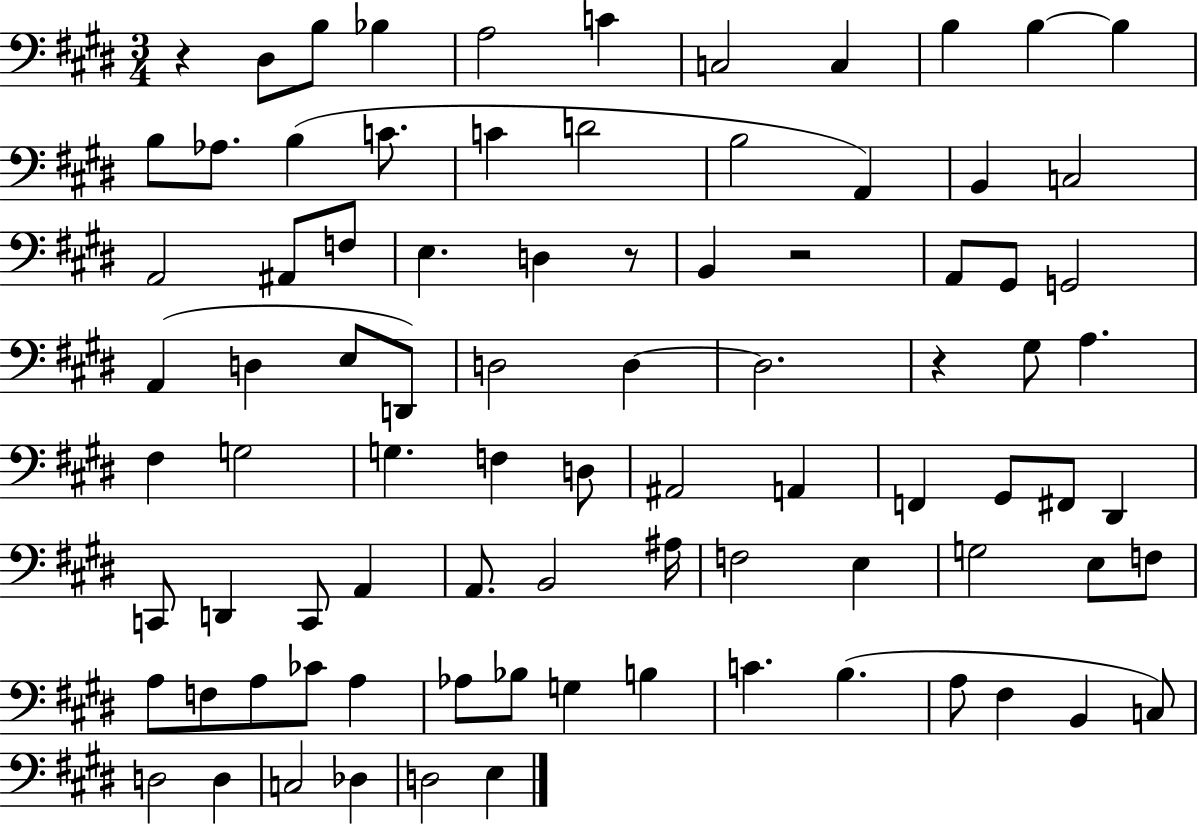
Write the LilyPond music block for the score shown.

{
  \clef bass
  \numericTimeSignature
  \time 3/4
  \key e \major
  r4 dis8 b8 bes4 | a2 c'4 | c2 c4 | b4 b4~ b4 | \break b8 aes8. b4( c'8. | c'4 d'2 | b2 a,4) | b,4 c2 | \break a,2 ais,8 f8 | e4. d4 r8 | b,4 r2 | a,8 gis,8 g,2 | \break a,4( d4 e8 d,8) | d2 d4~ | d2. | r4 gis8 a4. | \break fis4 g2 | g4. f4 d8 | ais,2 a,4 | f,4 gis,8 fis,8 dis,4 | \break c,8 d,4 c,8 a,4 | a,8. b,2 ais16 | f2 e4 | g2 e8 f8 | \break a8 f8 a8 ces'8 a4 | aes8 bes8 g4 b4 | c'4. b4.( | a8 fis4 b,4 c8) | \break d2 d4 | c2 des4 | d2 e4 | \bar "|."
}